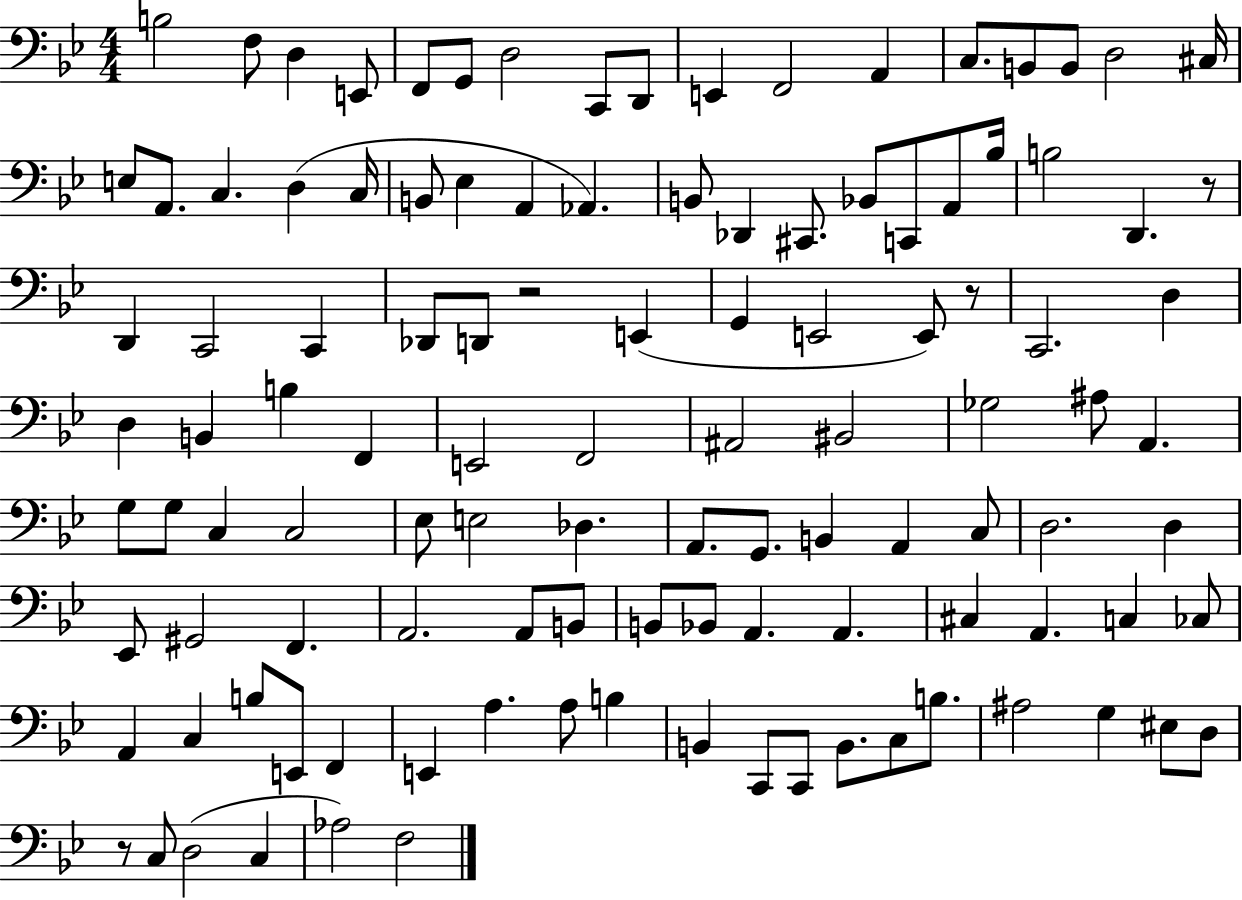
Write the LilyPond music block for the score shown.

{
  \clef bass
  \numericTimeSignature
  \time 4/4
  \key bes \major
  b2 f8 d4 e,8 | f,8 g,8 d2 c,8 d,8 | e,4 f,2 a,4 | c8. b,8 b,8 d2 cis16 | \break e8 a,8. c4. d4( c16 | b,8 ees4 a,4 aes,4.) | b,8 des,4 cis,8. bes,8 c,8 a,8 bes16 | b2 d,4. r8 | \break d,4 c,2 c,4 | des,8 d,8 r2 e,4( | g,4 e,2 e,8) r8 | c,2. d4 | \break d4 b,4 b4 f,4 | e,2 f,2 | ais,2 bis,2 | ges2 ais8 a,4. | \break g8 g8 c4 c2 | ees8 e2 des4. | a,8. g,8. b,4 a,4 c8 | d2. d4 | \break ees,8 gis,2 f,4. | a,2. a,8 b,8 | b,8 bes,8 a,4. a,4. | cis4 a,4. c4 ces8 | \break a,4 c4 b8 e,8 f,4 | e,4 a4. a8 b4 | b,4 c,8 c,8 b,8. c8 b8. | ais2 g4 eis8 d8 | \break r8 c8 d2( c4 | aes2) f2 | \bar "|."
}